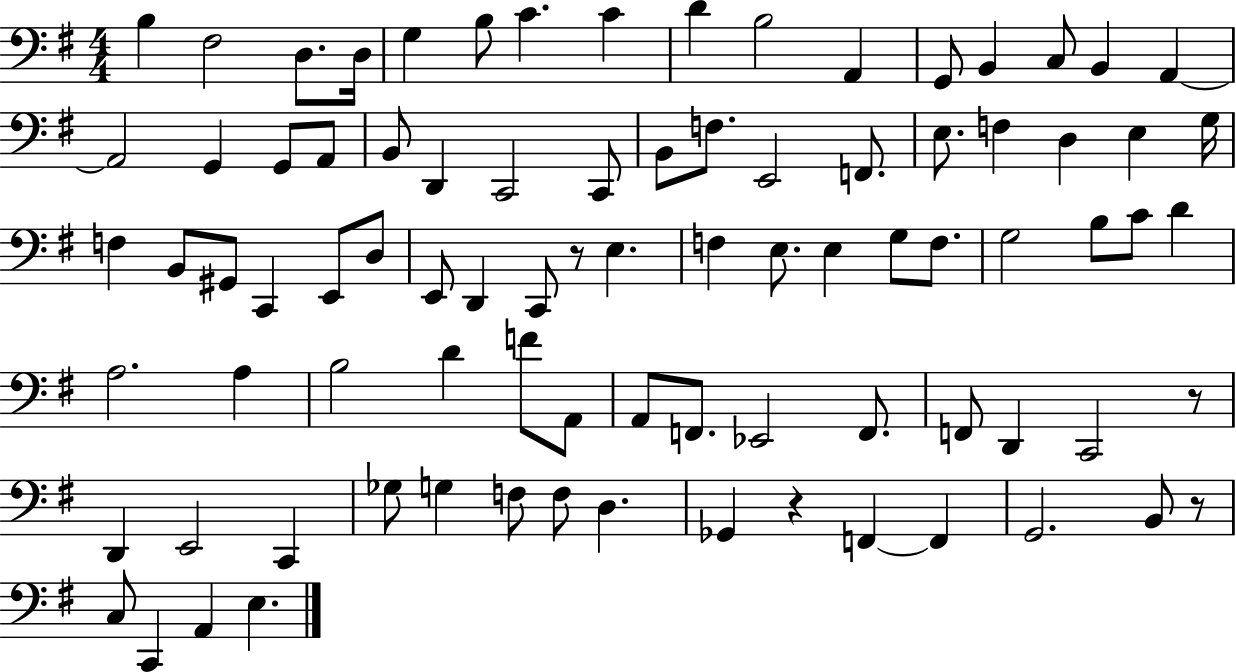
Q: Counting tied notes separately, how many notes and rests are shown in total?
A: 86